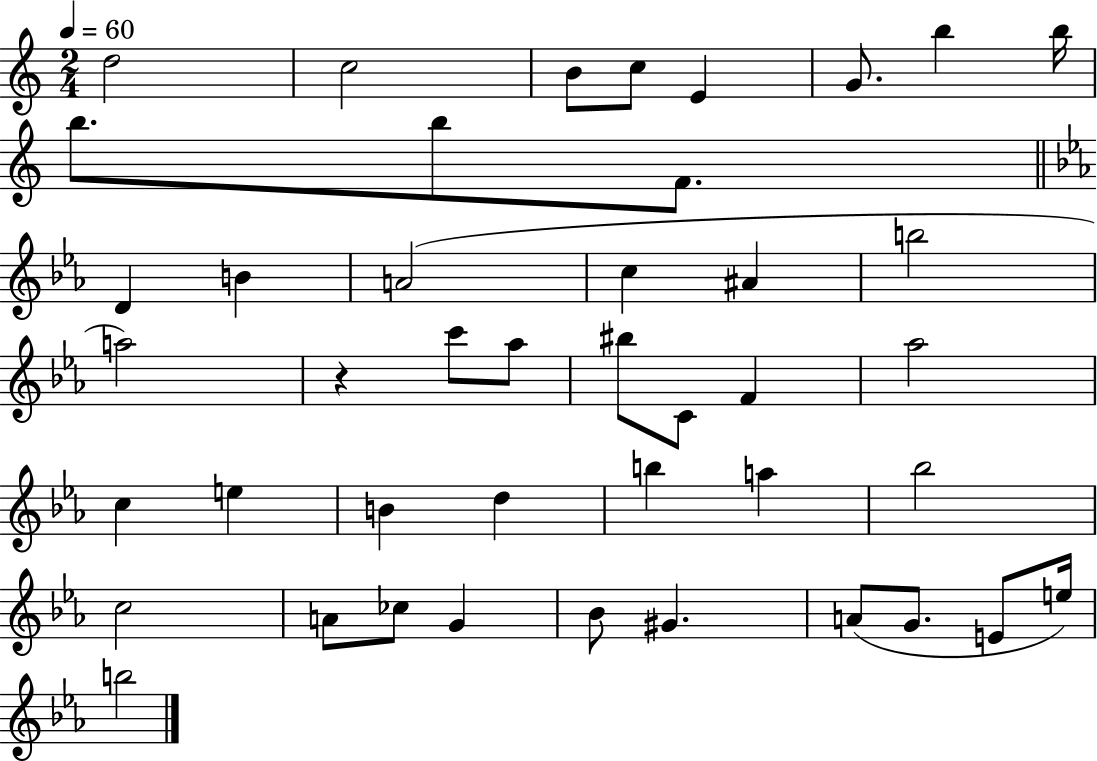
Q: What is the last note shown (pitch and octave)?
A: B5